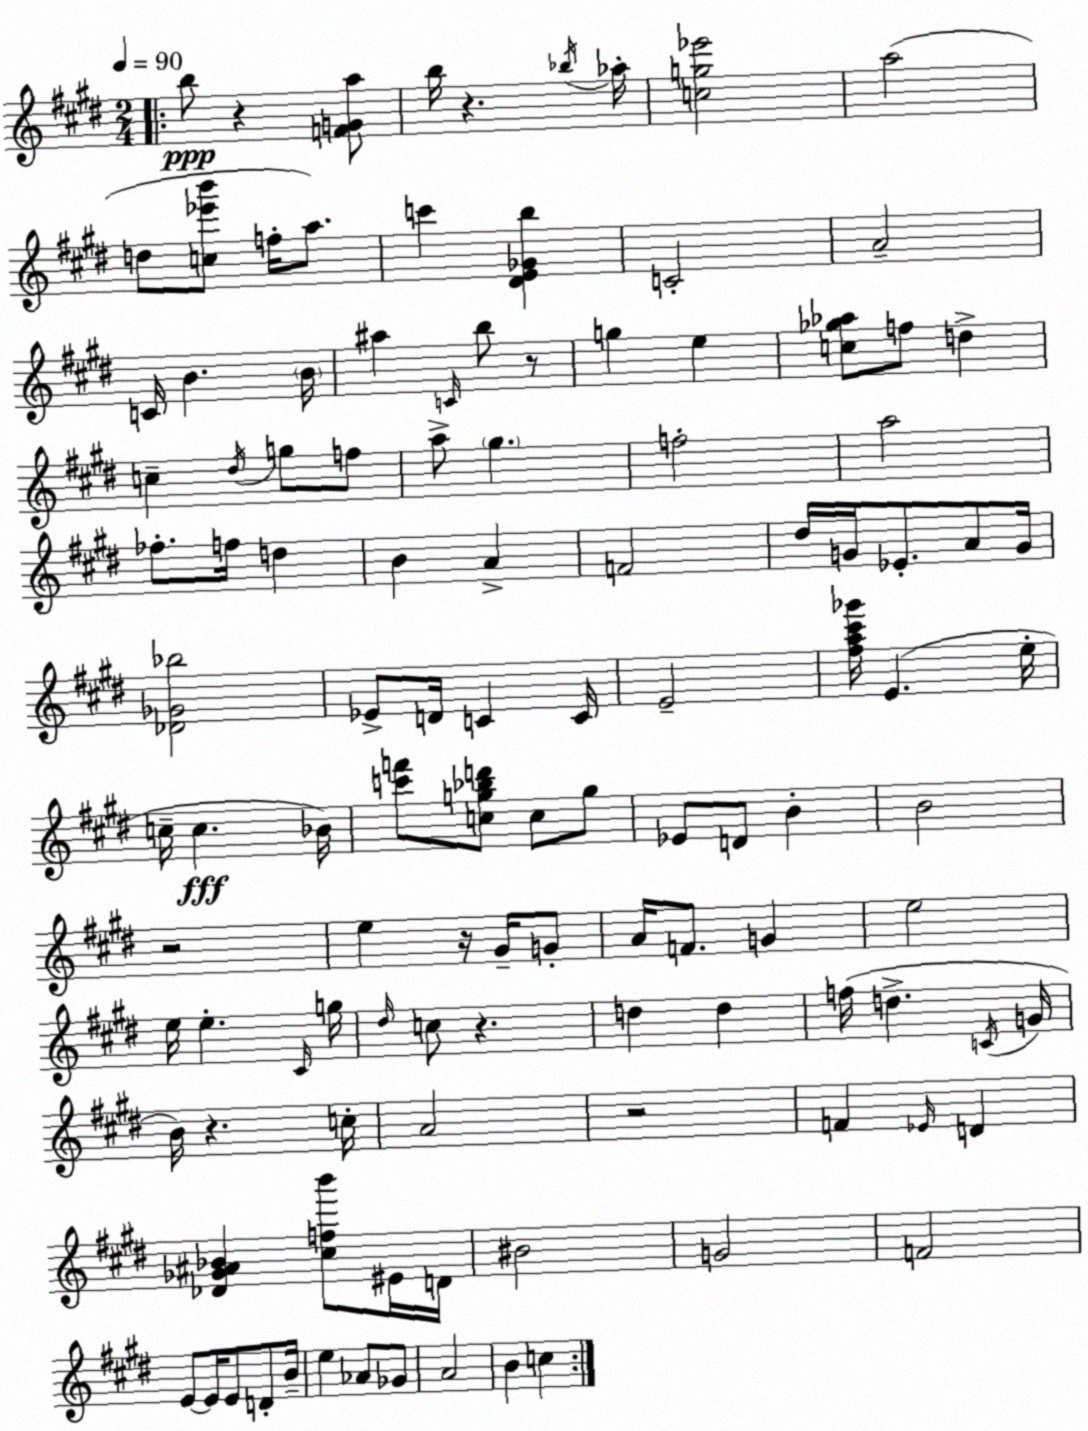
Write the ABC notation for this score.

X:1
T:
M:2/4
L:1/8
Q:1/4=90
K:E
|: !ppp!b z2 [=F=Ga] | b/2 z3 {/_b/2} ._a/2 | [=c=g_e']4 | (a4 |
=d [=c_e'b'] .=f/2 a3/2) | =c'2 [DE_Gb]2 | .=C4 | !tenuto!A4 |
=C/2 B3 B/2 | ^a2 {=C/2} b z | =g2 e2 | [=c_g_a] =f !accent!=d2 |
!tenuto!=c2 {/d/2} =g =f | !accent!a g3 | .=f4 | a4 |
._f3/2 =f/2 =d2 | B2 !accent!A2 | =F4 | d/2 =G/2 ._E3/2 A =G/2 |
[_D_G_b]4 | !accent!_E =D/2 =C2 =C/2 | !tenuto!E4 | [fac'_g']/2 (E3 .e/2 |
!tenuto!=c/2 !fff!=c3 _B/2) | [=c'=f'] [=c=g_b=d'] =c =g | _E =D .B2 | B4 |
z4 | e2 z/2 !tenuto!G/2 .=G | A/2 =F3/2 =G2 | e4 |
e/2 .e3 {C/2} =g/2 | {d/2} =c z3 | =d2 =d2 | (=f/2 !accent!=d3 {/=C/2} =G/2 |
B/2) z3 .=c/2 | A4 | z4 | =F2 {_E/2} =D2 |
[_D_G^A_B]2 [c=f=b'] ^E/2 =D/2 | ^B4 | =G4 | =F4 |
E- E/2 E .=D !tenuto!B/2 | e2 _A _G | A4 | B2 =c2 :|